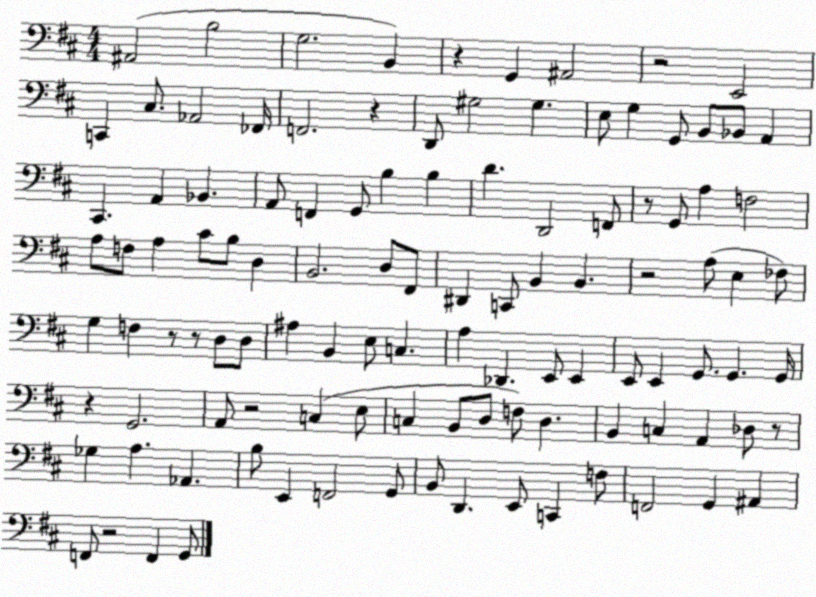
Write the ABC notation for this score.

X:1
T:
M:4/4
L:1/8
K:D clef=bass
(^A,,4 B,4 | G,6 B,,2) | z2 G,,2 ^A,,4 | z4 E,,4 |
=C,,2 ^C,3/2 _A,,4 _F,,/2 | =F,,6 z2 | D,, ^G,4 ^G,3 | E, G,2 G,, B,, _B,, A,,2 |
C,,3 A,,2 _B,,3 | A,, =F,,2 G,, B,2 B,2 | D3 D,,4 =F,, | z G,, A,2 =F,4 |
A, =F, A,2 C B, D,2 | B,,6 D, F,, | ^D,,2 =C,, B,,2 B,,3 | z4 (A, E,2 _F,) |
G,2 =F,2 z z D, D, | ^A,2 B,,2 E, =C,3 | A,2 _D,,3 E,, E,,2 | E,, E,,2 G,,3/2 G,,3 G,,/2 |
z2 G,,6 | A,, z4 (=C,2 E, | =C,2 B,, D, =F,) D,3 | B,,2 =C,2 A,,2 _D, z |
_G,2 A,3 _A,,3 | B, E,,2 =F,,4 G,, | B,, D,,3 E,, =C,,2 =F, | =F,,4 G,,2 ^A,,2 |
=F,, z4 =F,,2 G,, |]